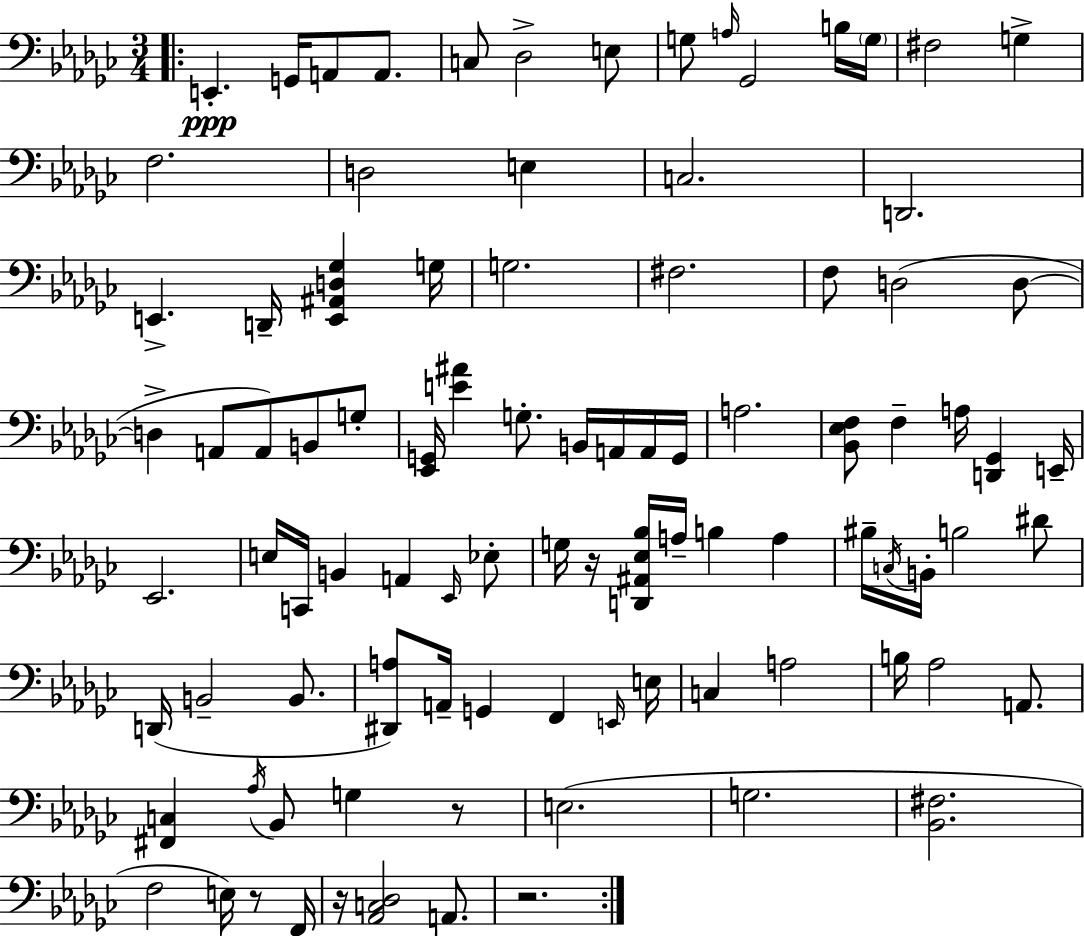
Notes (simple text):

E2/q. G2/s A2/e A2/e. C3/e Db3/h E3/e G3/e {A3/s} Gb2/h B3/s G3/s F#3/h G3/q F3/h. D3/h E3/q C3/h. D2/h. E2/q. D2/s [E2,A#2,D3,Gb3]/q G3/s G3/h. F#3/h. F3/e D3/h D3/e D3/q A2/e A2/e B2/e G3/e [Eb2,G2]/s [E4,A#4]/q G3/e. B2/s A2/s A2/s G2/s A3/h. [Bb2,Eb3,F3]/e F3/q A3/s [D2,Gb2]/q E2/s Eb2/h. E3/s C2/s B2/q A2/q {Eb2/s} Eb3/e G3/s R/s [D2,A#2,Eb3,Bb3]/s A3/s B3/q A3/q B#3/s {C3/s} B2/s B3/h D#4/e D2/s B2/h B2/e. [D#2,A3]/e A2/s G2/q F2/q {E2/s} E3/s C3/q A3/h B3/s Ab3/h A2/e. [F#2,C3]/q {Ab3/s} Bb2/e G3/q R/e E3/h. G3/h. [Bb2,F#3]/h. F3/h E3/s R/e F2/s R/s [Ab2,C3,Db3]/h A2/e. R/h.